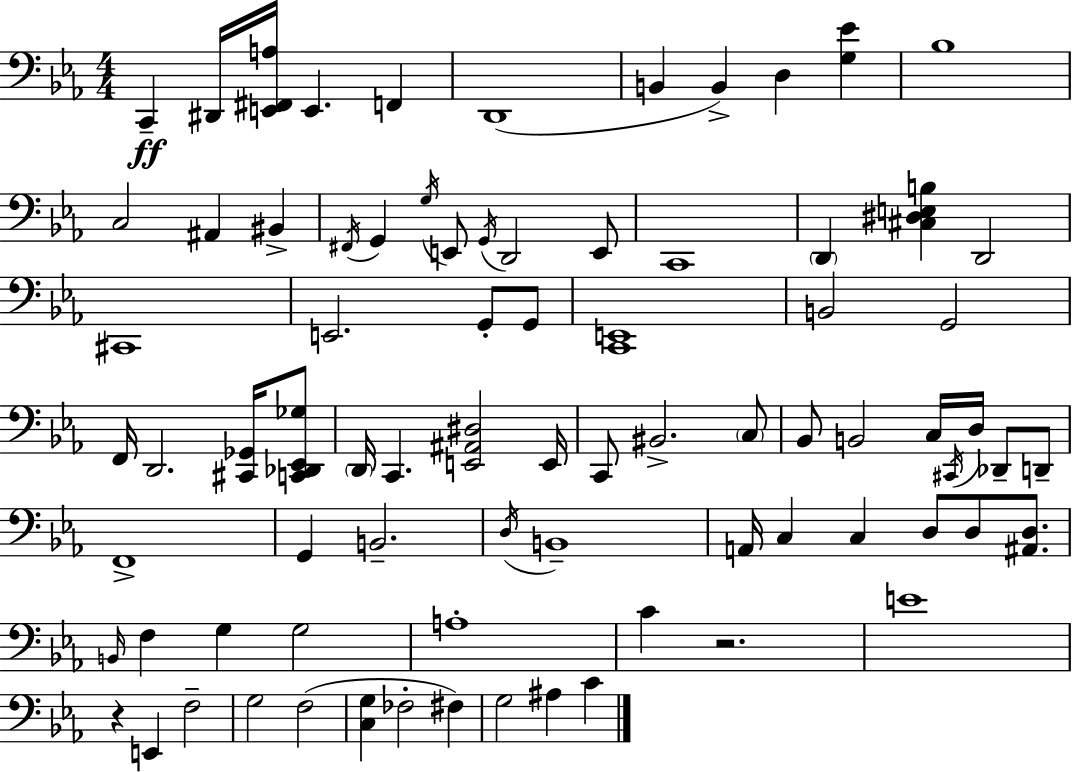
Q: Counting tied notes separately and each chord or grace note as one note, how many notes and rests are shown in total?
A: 80